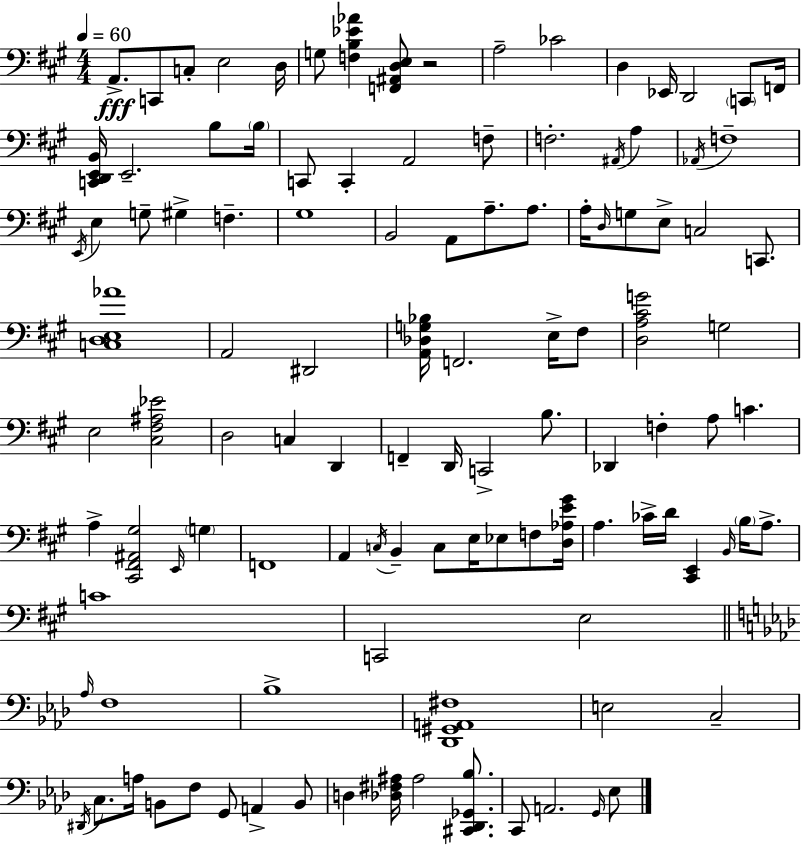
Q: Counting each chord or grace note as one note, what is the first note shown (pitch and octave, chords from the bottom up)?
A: A2